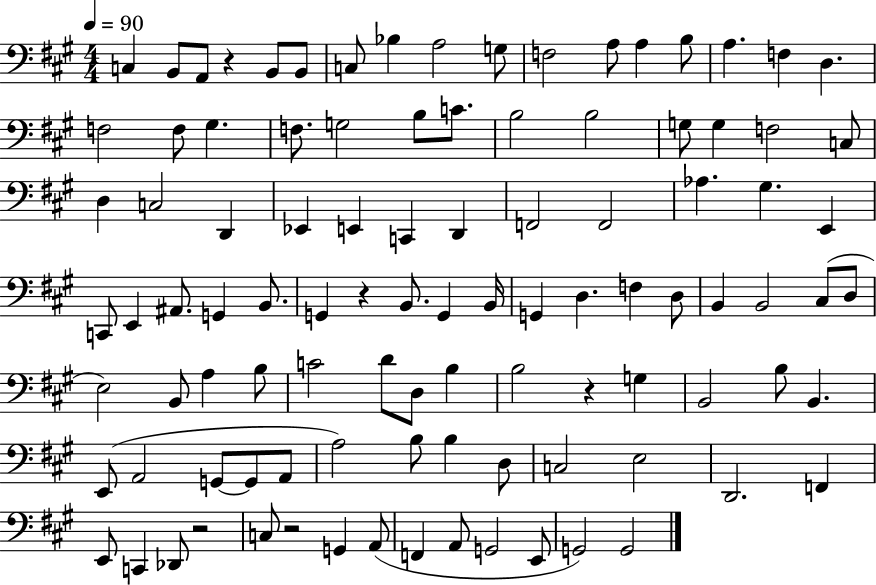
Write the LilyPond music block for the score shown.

{
  \clef bass
  \numericTimeSignature
  \time 4/4
  \key a \major
  \tempo 4 = 90
  c4 b,8 a,8 r4 b,8 b,8 | c8 bes4 a2 g8 | f2 a8 a4 b8 | a4. f4 d4. | \break f2 f8 gis4. | f8. g2 b8 c'8. | b2 b2 | g8 g4 f2 c8 | \break d4 c2 d,4 | ees,4 e,4 c,4 d,4 | f,2 f,2 | aes4. gis4. e,4 | \break c,8 e,4 ais,8. g,4 b,8. | g,4 r4 b,8. g,4 b,16 | g,4 d4. f4 d8 | b,4 b,2 cis8( d8 | \break e2) b,8 a4 b8 | c'2 d'8 d8 b4 | b2 r4 g4 | b,2 b8 b,4. | \break e,8( a,2 g,8~ g,8 a,8 | a2) b8 b4 d8 | c2 e2 | d,2. f,4 | \break e,8 c,4 des,8 r2 | c8 r2 g,4 a,8( | f,4 a,8 g,2 e,8 | g,2) g,2 | \break \bar "|."
}